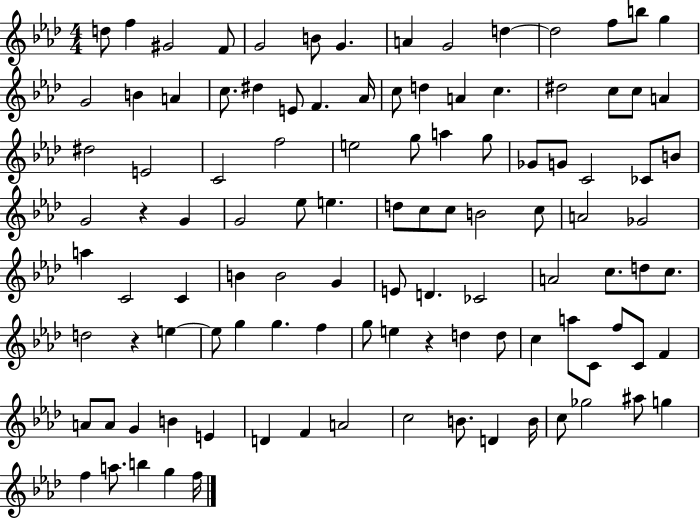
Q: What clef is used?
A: treble